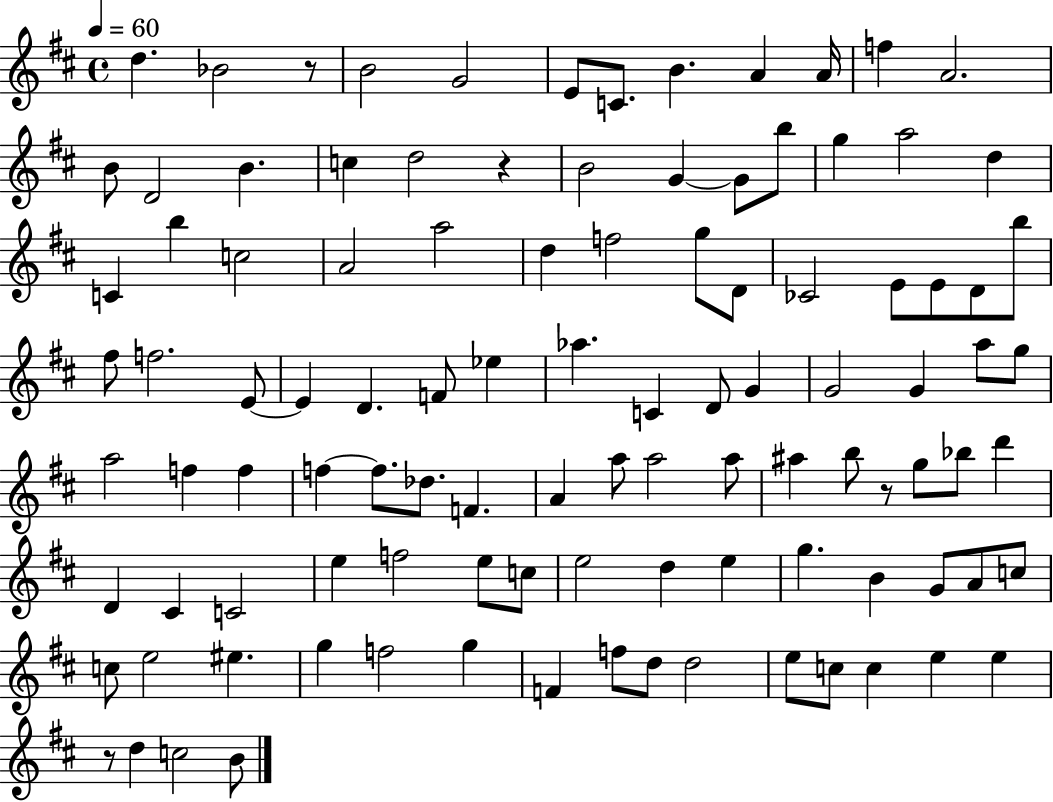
X:1
T:
M:C
L:1/8
Q:1/4=60
K:D
d3 _B4 z | B4 G4 | E =C3/2 B3 A2 A/2 | =f2 A6 |
B D4 B3 | =c2 d4 z2 | B4 G2- G b | g2 a4 d2 |
=C2 b2 =c4 | A4 a4 | d2 =f4 g D | _C4 E E D b |
f =f6 E- | E2 D3 =F _e2 | _a3 =C2 D G2 | G4 G2 a g |
a4 =f2 =f2 | =f2- =f3/2 _d3/2 =F3 | A2 a a4 a | ^a2 b z g _b d'2 |
D2 C2 =C4 | e2 =f4 e =c | e4 d2 e2 | g3 B2 G A =c |
=c e4 ^e3 | g2 =f4 g2 | =F2 =f d d4 | e =c =c2 e2 e2 |
z d2 =c4 B |]